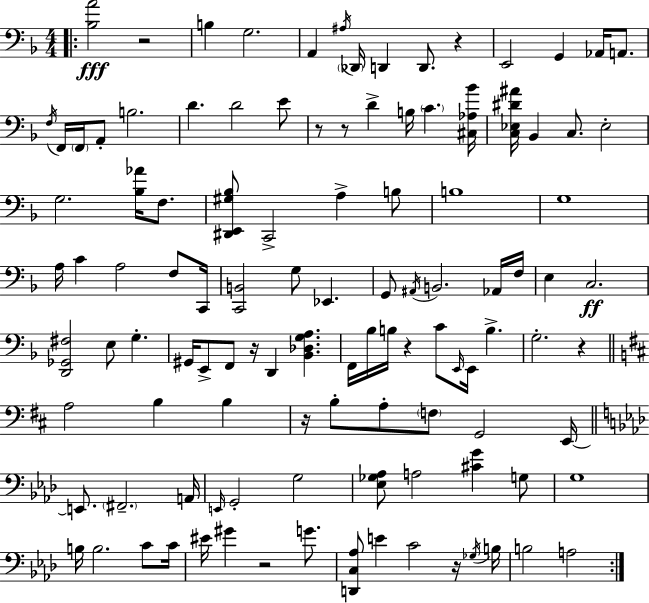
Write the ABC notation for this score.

X:1
T:
M:4/4
L:1/8
K:F clef=bass
|: !fff![B,A]4 z4 | =B,2 G,6 | A,,2 {/^A,/2} _D,,/2 =D,,2 =D,,3/2 z2 | E,,4 G,,2 _A,,/2 =A,,3/2 |
{/F,/2} F,,/2 F,,/2 .A,, =B,6 | D3 D4 E | z z !accent!D2 =B,/2 C3 [^C,_A,_B]/2 | [C,_E,^D^A]/2 B,,2 C,3/2 ._E,4 |
G,6 [B,_A]/2 F,3/2 | [^D,,E,,^G,B,] !accent!C,,4 !accent!A,2 =B, | =B,8 | G,8 |
A,/2 C2 A,4 F, C,,/2 | [C,,=B,,]4 G, _E,,3 | G,, {/^A,,/2} =B,,6 _A,,/2 F,/2 | E,2 !ff!C,6 |
[D,,_G,,^F,]4 E, .=G,3 | ^G,,/2 !accent!E,, F,, z/2 D,,2 [B,,_D,=G,A,]3 | F,,/2 B,/2 =B,/2 z2 C {E,,/2} E,,/2 !accent!=B,3 | .G,6 z2 ||
K:D clef=bass
A,4 B,2 B,2 | z/2 .B, .A, =F, G,,4 E,,/2- ||
K:Ab clef=bass
=E,,3/2 !tenuto!^F,,6 =A,,/2 | {=E,,/2} .G,,4 G,4 | [E,_G,A,] =A,4 [^C=G]2 =G, | G,8 |
=B,/2 =B,6 C C/2 | ^E/2 ^G2 z4 =G3/2 | [=D,,C,A,] =E2 C4 z/2 {/_G,/2} =B,/2 | =B,4 =A,4 :|